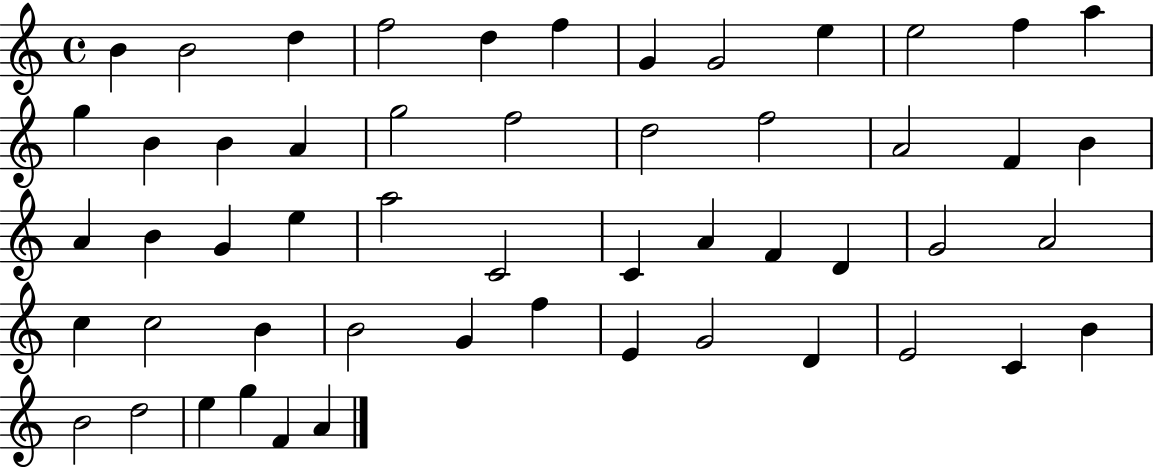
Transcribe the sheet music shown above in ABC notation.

X:1
T:
M:C
L:1/8
K:C
B2 B4 d2 | f4 d2 f2 | G2 G4 e2 | e4 f2 a2 |
g2 B2 B2 A2 | g4 f4 | d4 f4 | A4 F2 B2 |
A2 B2 G2 e2 | a4 C4 | C2 A2 F2 D2 | G4 A4 |
c2 c4 B2 | B4 G2 f2 | E2 G4 D2 | E4 C2 B2 |
B4 d4 | e2 g2 F2 A2 |]